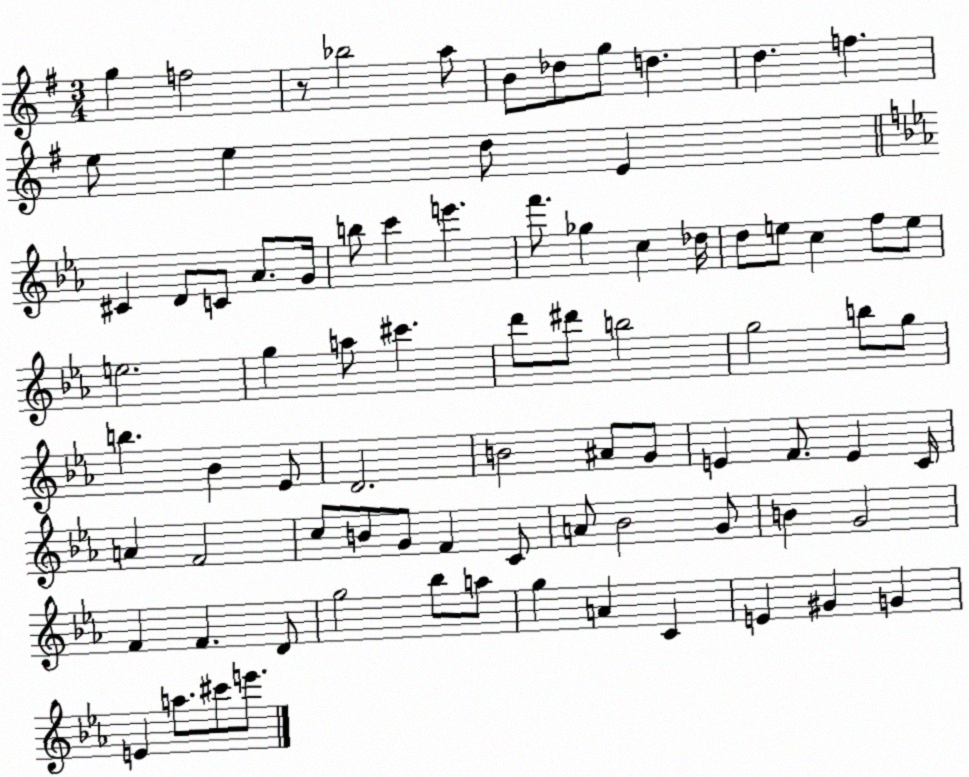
X:1
T:
M:3/4
L:1/8
K:G
g2 =f4 | z _b4 a | B _d g =d3 | d3 =f3 |
e e2 d E2 ||
K:Cm
^C2 D =C A3/2 G/2 | =b c'2 =e'3 | f'3/2 _g2 c2 _d/2 | d =e c2 f =e |
=e6 | g2 =a ^c'3 | d' ^d' =b4 | g4 =b g |
=b3 _B2 E | D6 | =B4 ^A G | =E2 F3/2 =E2 C/2 |
=A2 F4 | c =B G F2 C | =A B4 G | =B2 G4 |
F2 F3 D | g4 b =a | g2 =A2 C2 | =E2 ^G2 =G2 |
=E2 =a3/2 ^c' =e'3/2 |]